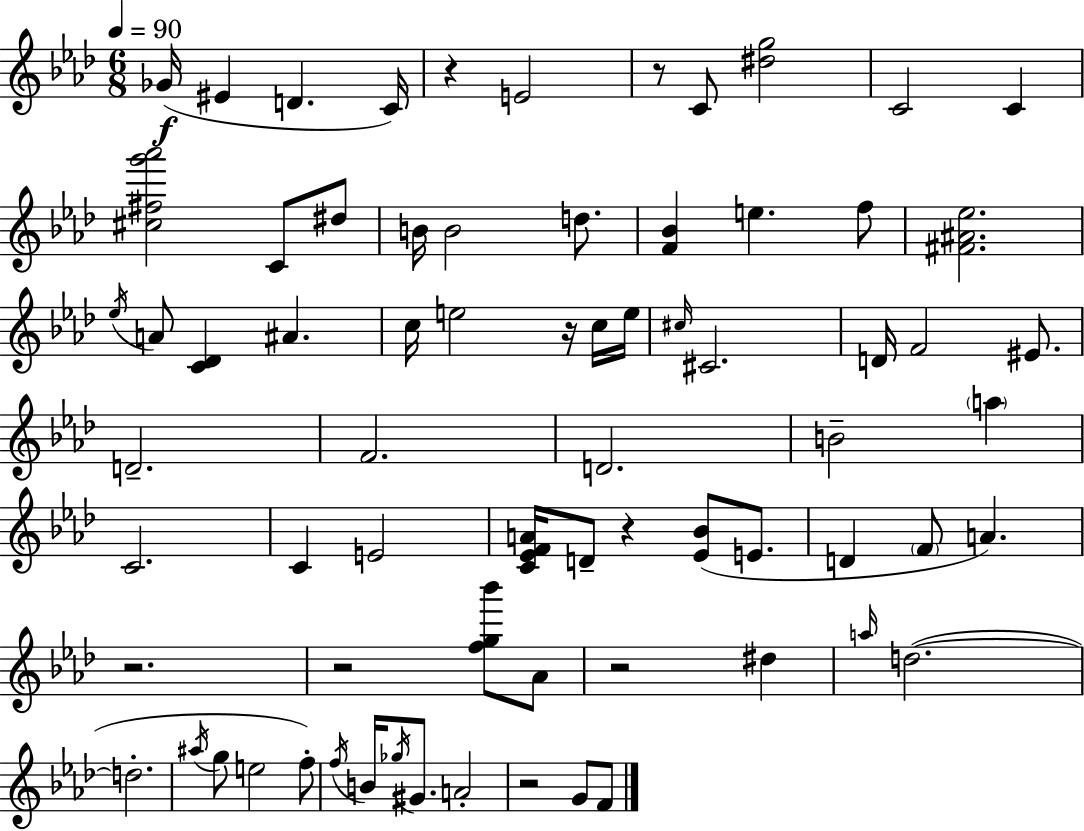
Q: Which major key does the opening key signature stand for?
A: Ab major